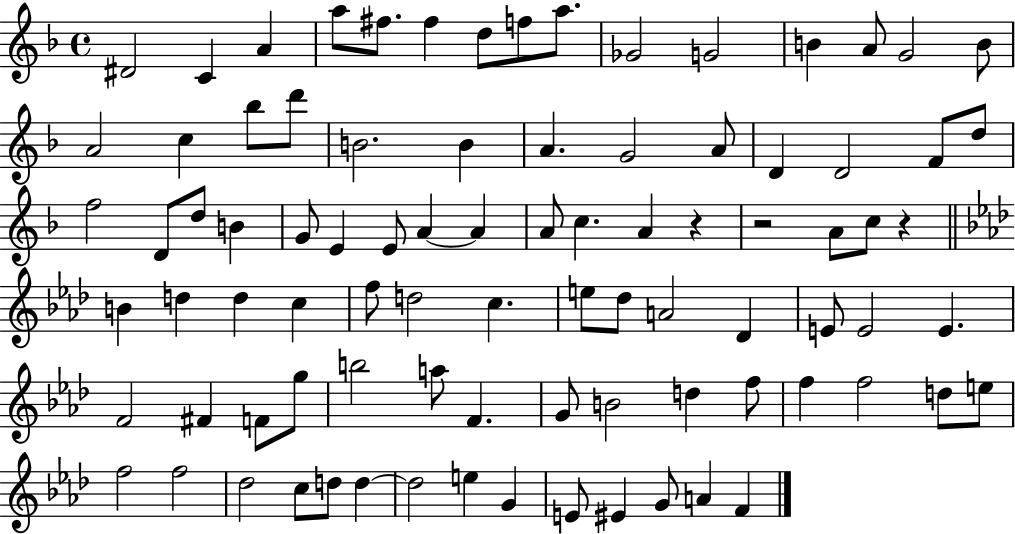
{
  \clef treble
  \time 4/4
  \defaultTimeSignature
  \key f \major
  dis'2 c'4 a'4 | a''8 fis''8. fis''4 d''8 f''8 a''8. | ges'2 g'2 | b'4 a'8 g'2 b'8 | \break a'2 c''4 bes''8 d'''8 | b'2. b'4 | a'4. g'2 a'8 | d'4 d'2 f'8 d''8 | \break f''2 d'8 d''8 b'4 | g'8 e'4 e'8 a'4~ a'4 | a'8 c''4. a'4 r4 | r2 a'8 c''8 r4 | \break \bar "||" \break \key f \minor b'4 d''4 d''4 c''4 | f''8 d''2 c''4. | e''8 des''8 a'2 des'4 | e'8 e'2 e'4. | \break f'2 fis'4 f'8 g''8 | b''2 a''8 f'4. | g'8 b'2 d''4 f''8 | f''4 f''2 d''8 e''8 | \break f''2 f''2 | des''2 c''8 d''8 d''4~ | d''2 e''4 g'4 | e'8 eis'4 g'8 a'4 f'4 | \break \bar "|."
}